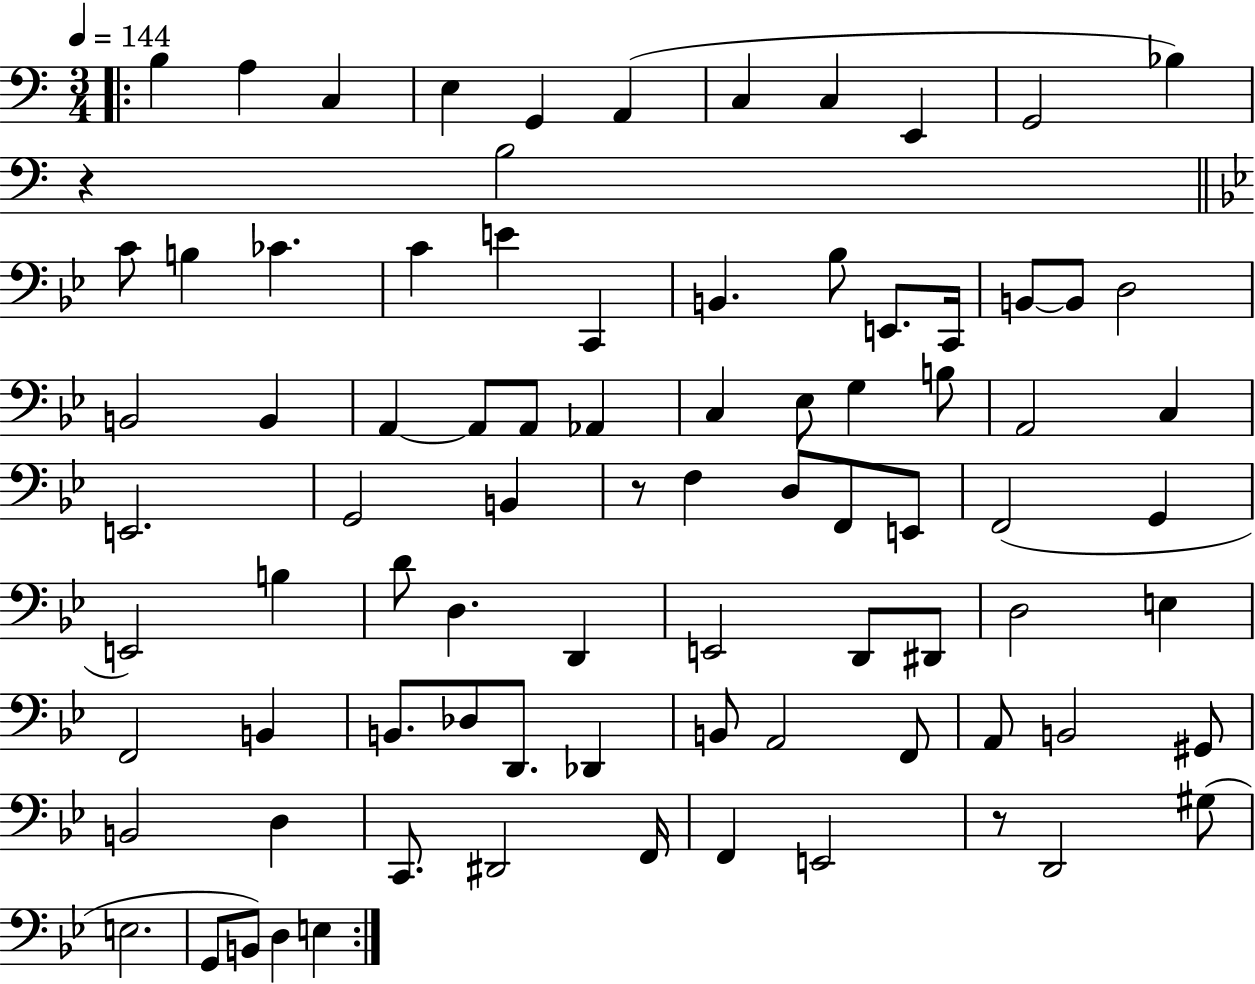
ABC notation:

X:1
T:
M:3/4
L:1/8
Q:1/4=144
K:C clef=bass
|: B,2 A,2 C,2 | E,2 G,,2 (A,,2 | C,2 C,2 E,,2 | G,,4 _B,2) |
z2 B,4 ||
K:Bb clef=bass
C =B,2 _C3 | C2 =E2 C,,2 | =B,,3 _B, =E,,3/2 C,,/2 | =B,,- =B,, D,4 |
=B,,4 =B,,2 | A,,2- A,, A,, _A,,2 | C,2 E, G,2 =B, | A,,4 C,2 |
=E,,6 | G,,4 =B,,2 | z F,2 D, F,, =E,, | (F,,4 G,,2 |
=E,,4) =B,2 | D D,3 D,,2 | =E,,4 D,, ^D,, | D,4 =E,2 |
F,,4 =B,,2 | =B,,3/2 _D, =D,,3/2 _D,,2 | =B,, A,,4 F,, | A,, =B,,4 ^G,, |
=B,,4 D,2 | C,,3/2 ^D,,4 F,,/2 | F,,2 =E,,4 | z D,,4 (^G, |
=E,6 | G,, =B,,) D,2 =E,2 :|